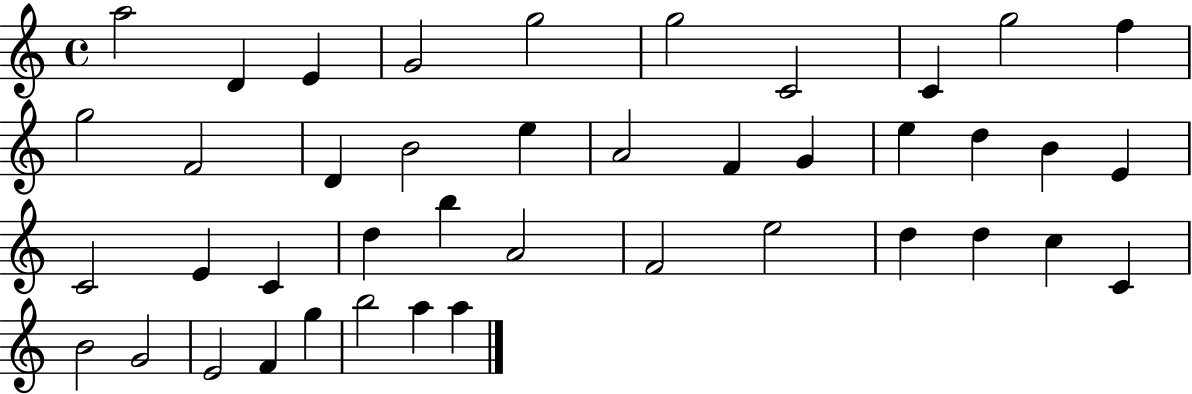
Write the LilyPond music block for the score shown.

{
  \clef treble
  \time 4/4
  \defaultTimeSignature
  \key c \major
  a''2 d'4 e'4 | g'2 g''2 | g''2 c'2 | c'4 g''2 f''4 | \break g''2 f'2 | d'4 b'2 e''4 | a'2 f'4 g'4 | e''4 d''4 b'4 e'4 | \break c'2 e'4 c'4 | d''4 b''4 a'2 | f'2 e''2 | d''4 d''4 c''4 c'4 | \break b'2 g'2 | e'2 f'4 g''4 | b''2 a''4 a''4 | \bar "|."
}